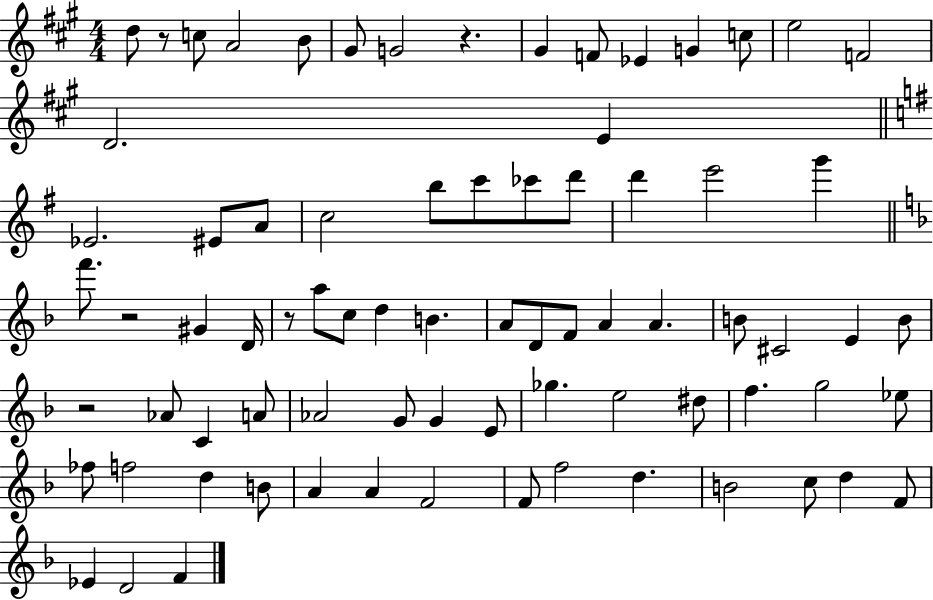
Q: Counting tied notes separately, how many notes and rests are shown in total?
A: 77